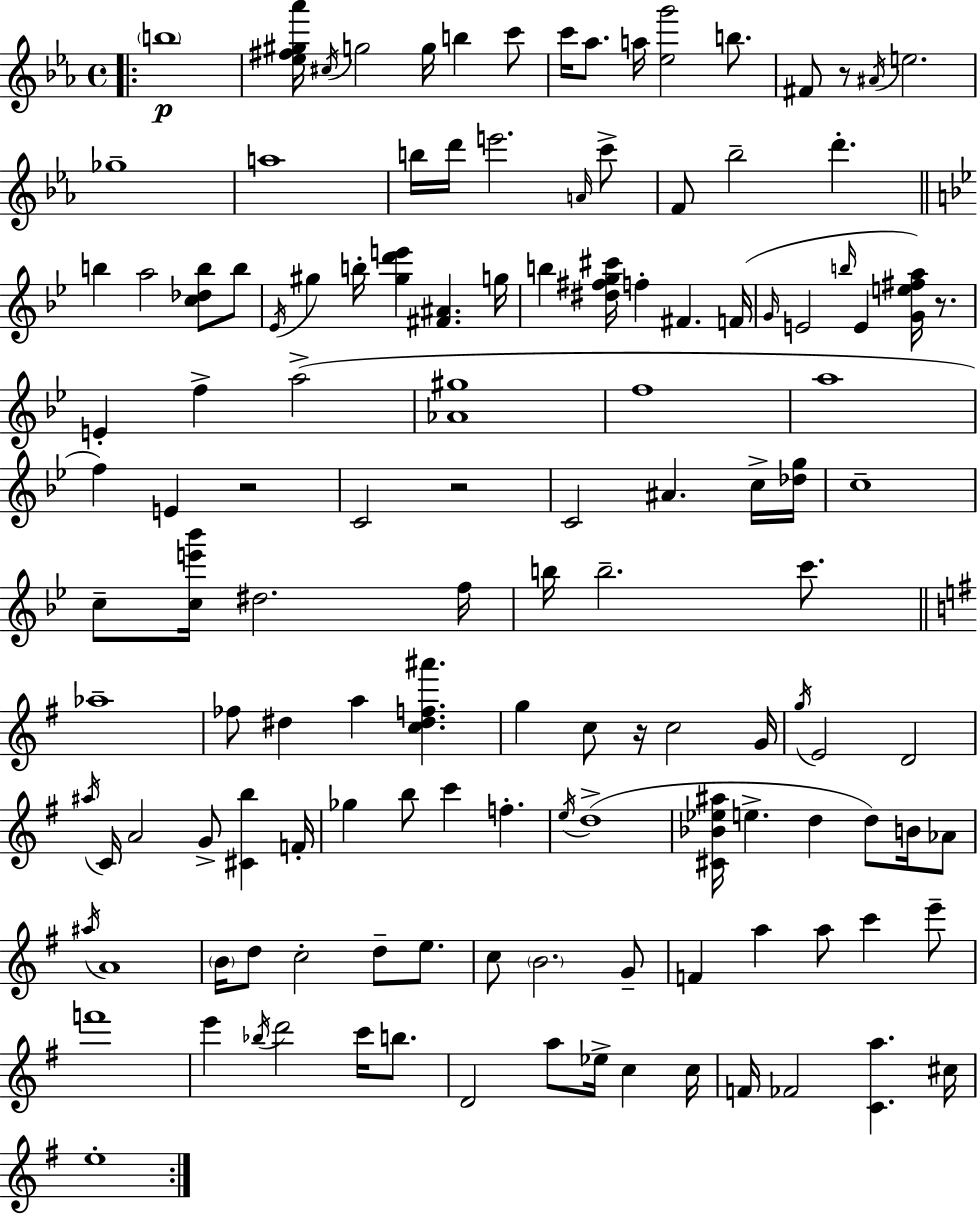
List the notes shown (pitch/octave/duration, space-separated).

B5/w [Eb5,F#5,G#5,Ab6]/s {C#5/s} G5/h G5/s B5/q C6/e C6/s Ab5/e. A5/s [Eb5,G6]/h B5/e. F#4/e R/e {A#4/s} E5/h. Gb5/w A5/w B5/s D6/s E6/h. {A4/s} C6/e F4/e Bb5/h D6/q. B5/q A5/h [C5,Db5,B5]/e B5/e {Eb4/s} G#5/q B5/s [G#5,D6,E6]/q [F#4,A#4]/q. G5/s B5/q [D#5,F#5,G5,C#6]/s F5/q F#4/q. F4/s {G4/s} E4/h {B5/s} E4/q [G4,E5,F#5,A5]/s R/e. E4/q F5/q A5/h [Ab4,G#5]/w F5/w A5/w F5/q E4/q R/h C4/h R/h C4/h A#4/q. C5/s [Db5,G5]/s C5/w C5/e [C5,E6,Bb6]/s D#5/h. F5/s B5/s B5/h. C6/e. Ab5/w Fb5/e D#5/q A5/q [C5,D#5,F5,A#6]/q. G5/q C5/e R/s C5/h G4/s {G5/s} E4/h D4/h {A#5/s} C4/s A4/h G4/e [C#4,B5]/q F4/s Gb5/q B5/e C6/q F5/q. {E5/s} D5/w [C#4,Bb4,Eb5,A#5]/s E5/q. D5/q D5/e B4/s Ab4/e {A#5/s} A4/w B4/s D5/e C5/h D5/e E5/e. C5/e B4/h. G4/e F4/q A5/q A5/e C6/q E6/e F6/w E6/q {Bb5/s} D6/h C6/s B5/e. D4/h A5/e Eb5/s C5/q C5/s F4/s Fb4/h [C4,A5]/q. C#5/s E5/w